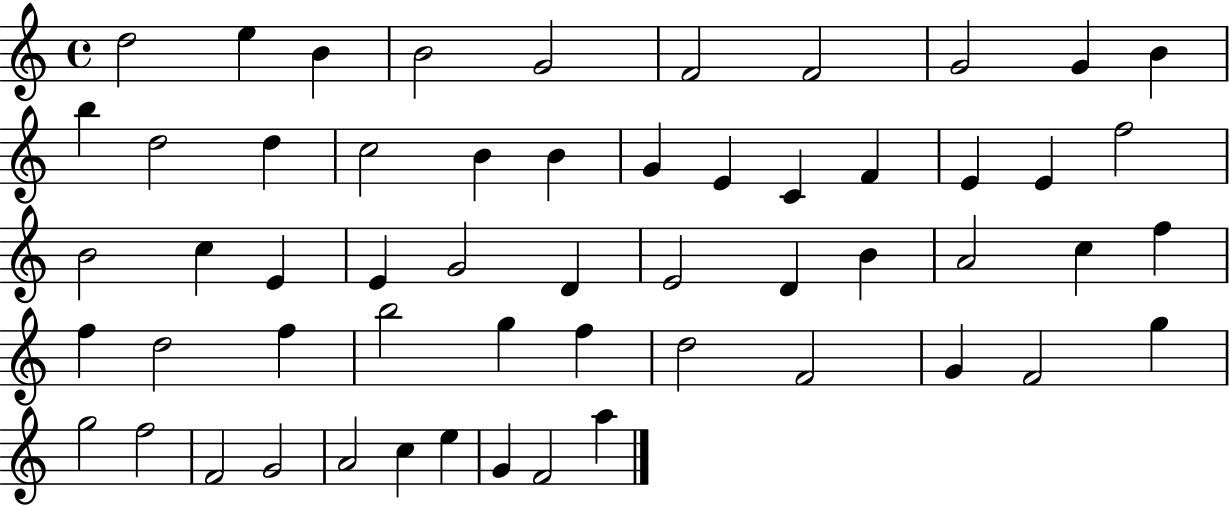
{
  \clef treble
  \time 4/4
  \defaultTimeSignature
  \key c \major
  d''2 e''4 b'4 | b'2 g'2 | f'2 f'2 | g'2 g'4 b'4 | \break b''4 d''2 d''4 | c''2 b'4 b'4 | g'4 e'4 c'4 f'4 | e'4 e'4 f''2 | \break b'2 c''4 e'4 | e'4 g'2 d'4 | e'2 d'4 b'4 | a'2 c''4 f''4 | \break f''4 d''2 f''4 | b''2 g''4 f''4 | d''2 f'2 | g'4 f'2 g''4 | \break g''2 f''2 | f'2 g'2 | a'2 c''4 e''4 | g'4 f'2 a''4 | \break \bar "|."
}